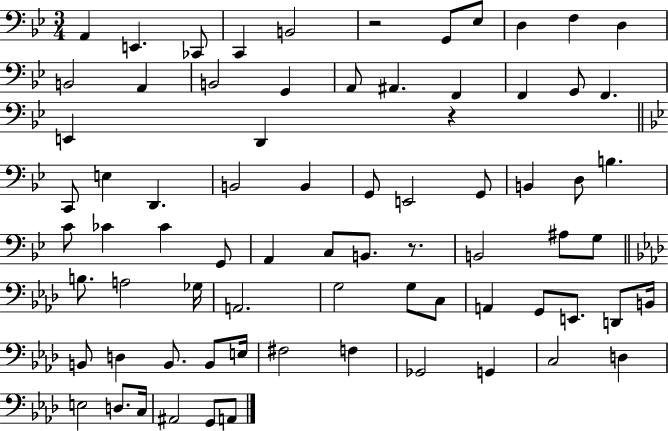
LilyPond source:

{
  \clef bass
  \numericTimeSignature
  \time 3/4
  \key bes \major
  a,4 e,4. ces,8 | c,4 b,2 | r2 g,8 ees8 | d4 f4 d4 | \break b,2 a,4 | b,2 g,4 | a,8 ais,4. f,4 | f,4 g,8 f,4. | \break e,4 d,4 r4 | \bar "||" \break \key bes \major c,8 e4 d,4. | b,2 b,4 | g,8 e,2 g,8 | b,4 d8 b4. | \break c'8 ces'4 ces'4 g,8 | a,4 c8 b,8. r8. | b,2 ais8 g8 | \bar "||" \break \key f \minor b8. a2 ges16 | a,2. | g2 g8 c8 | a,4 g,8 e,8. d,8 b,16 | \break b,8 d4 b,8. b,8 e16 | fis2 f4 | ges,2 g,4 | c2 d4 | \break e2 d8. c16 | ais,2 g,8 a,8 | \bar "|."
}